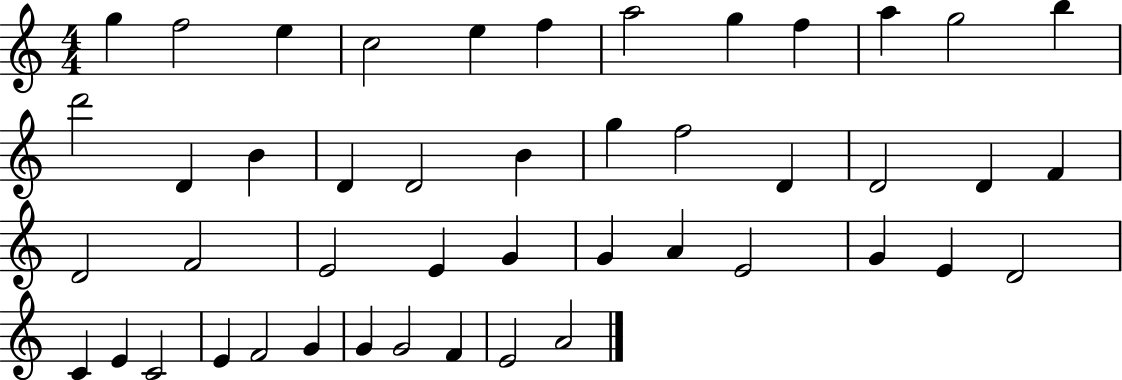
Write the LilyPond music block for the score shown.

{
  \clef treble
  \numericTimeSignature
  \time 4/4
  \key c \major
  g''4 f''2 e''4 | c''2 e''4 f''4 | a''2 g''4 f''4 | a''4 g''2 b''4 | \break d'''2 d'4 b'4 | d'4 d'2 b'4 | g''4 f''2 d'4 | d'2 d'4 f'4 | \break d'2 f'2 | e'2 e'4 g'4 | g'4 a'4 e'2 | g'4 e'4 d'2 | \break c'4 e'4 c'2 | e'4 f'2 g'4 | g'4 g'2 f'4 | e'2 a'2 | \break \bar "|."
}